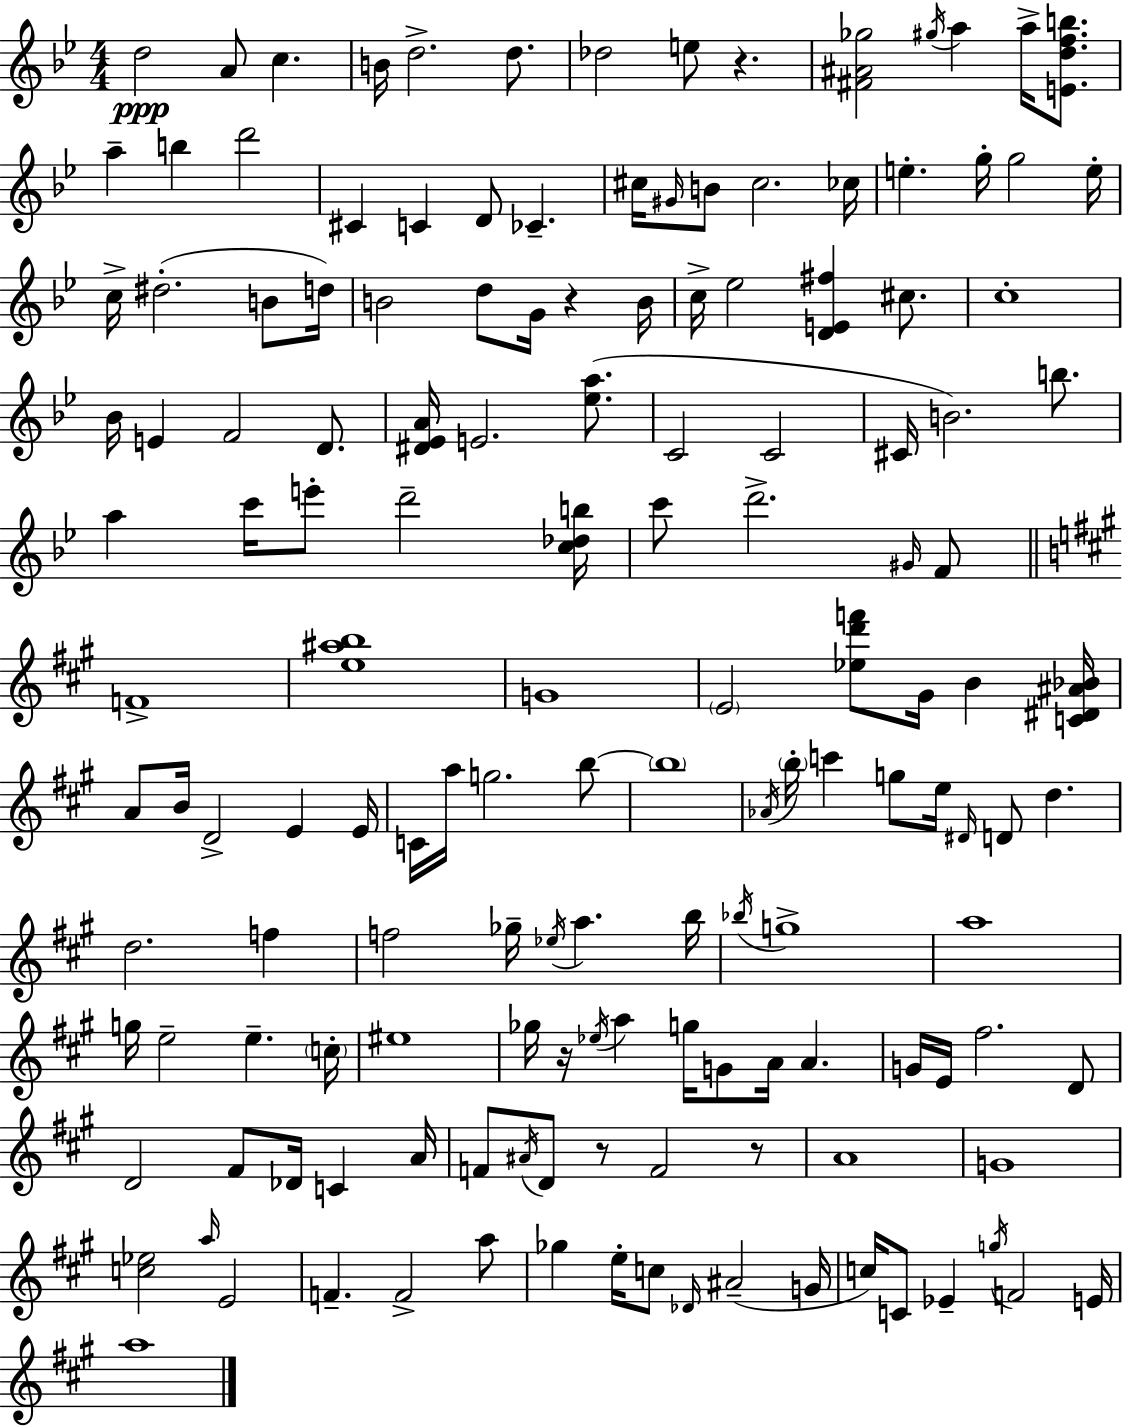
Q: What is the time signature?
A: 4/4